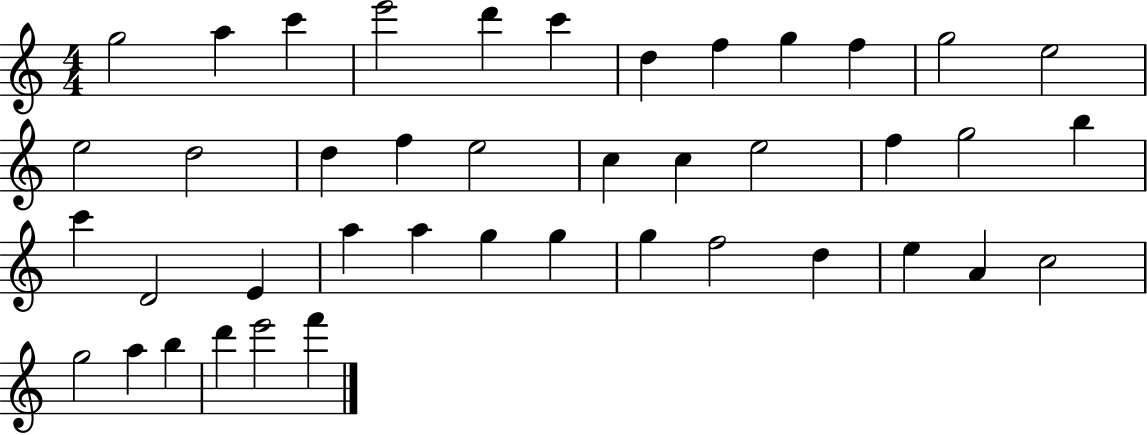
G5/h A5/q C6/q E6/h D6/q C6/q D5/q F5/q G5/q F5/q G5/h E5/h E5/h D5/h D5/q F5/q E5/h C5/q C5/q E5/h F5/q G5/h B5/q C6/q D4/h E4/q A5/q A5/q G5/q G5/q G5/q F5/h D5/q E5/q A4/q C5/h G5/h A5/q B5/q D6/q E6/h F6/q